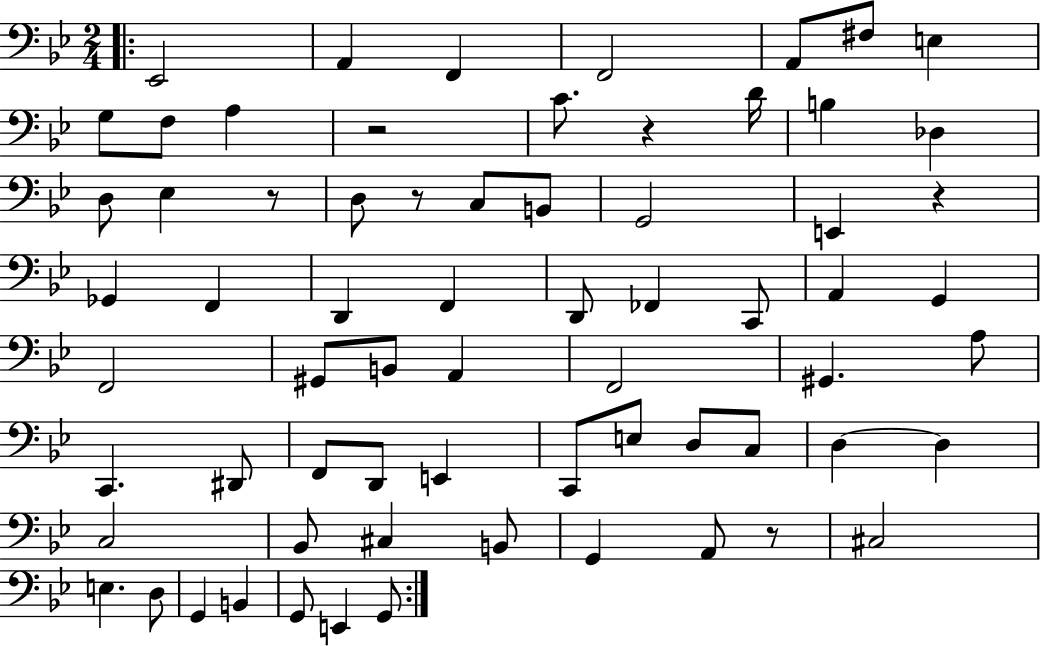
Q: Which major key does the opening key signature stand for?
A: Bb major